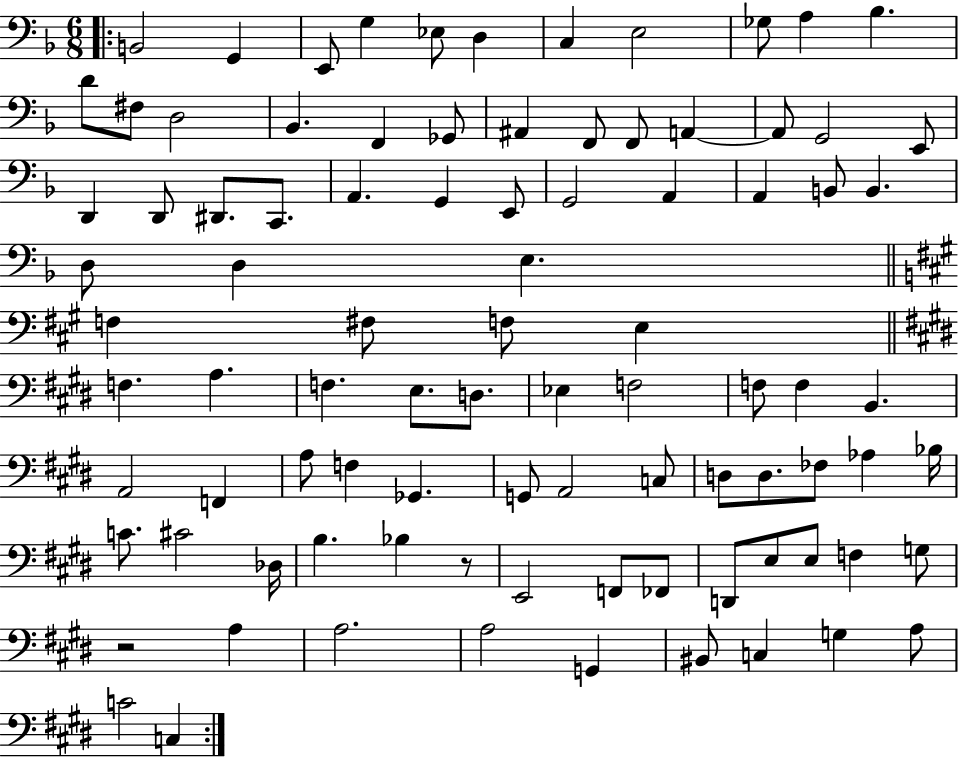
B2/h G2/q E2/e G3/q Eb3/e D3/q C3/q E3/h Gb3/e A3/q Bb3/q. D4/e F#3/e D3/h Bb2/q. F2/q Gb2/e A#2/q F2/e F2/e A2/q A2/e G2/h E2/e D2/q D2/e D#2/e. C2/e. A2/q. G2/q E2/e G2/h A2/q A2/q B2/e B2/q. D3/e D3/q E3/q. F3/q F#3/e F3/e E3/q F3/q. A3/q. F3/q. E3/e. D3/e. Eb3/q F3/h F3/e F3/q B2/q. A2/h F2/q A3/e F3/q Gb2/q. G2/e A2/h C3/e D3/e D3/e. Fb3/e Ab3/q Bb3/s C4/e. C#4/h Db3/s B3/q. Bb3/q R/e E2/h F2/e Fb2/e D2/e E3/e E3/e F3/q G3/e R/h A3/q A3/h. A3/h G2/q B#2/e C3/q G3/q A3/e C4/h C3/q